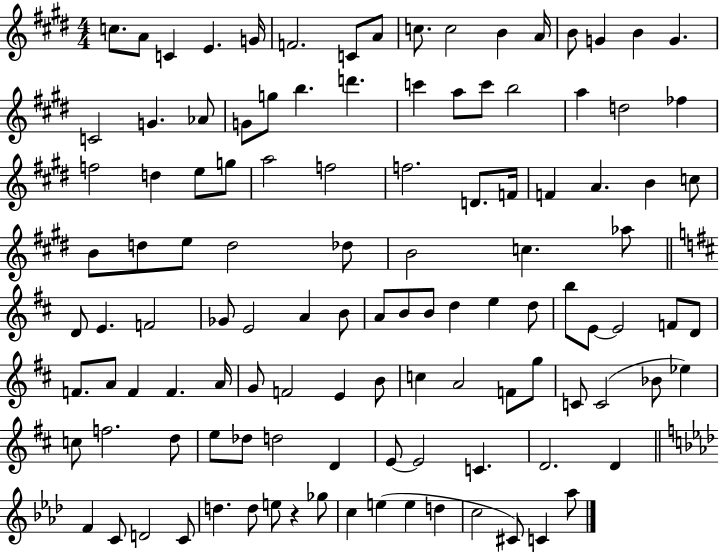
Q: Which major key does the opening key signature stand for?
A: E major